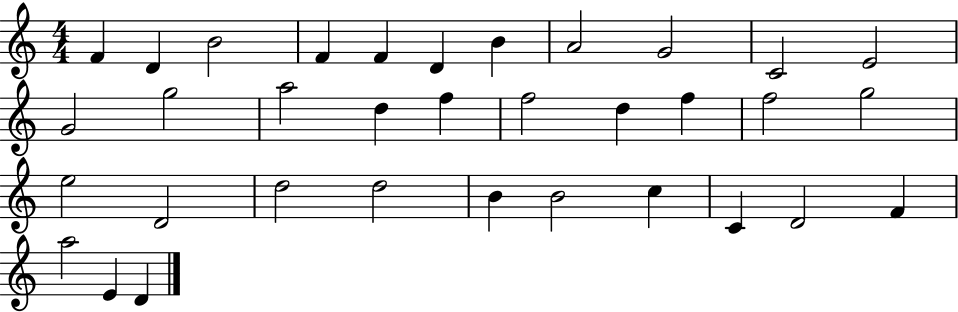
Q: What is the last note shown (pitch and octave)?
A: D4